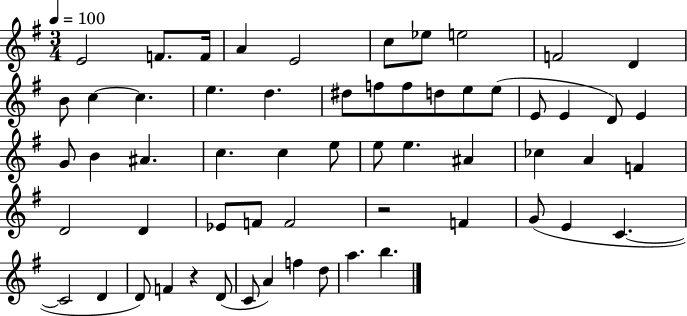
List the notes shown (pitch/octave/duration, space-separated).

E4/h F4/e. F4/s A4/q E4/h C5/e Eb5/e E5/h F4/h D4/q B4/e C5/q C5/q. E5/q. D5/q. D#5/e F5/e F5/e D5/e E5/e E5/e E4/e E4/q D4/e E4/q G4/e B4/q A#4/q. C5/q. C5/q E5/e E5/e E5/q. A#4/q Cb5/q A4/q F4/q D4/h D4/q Eb4/e F4/e F4/h R/h F4/q G4/e E4/q C4/q. C4/h D4/q D4/e F4/q R/q D4/e C4/e A4/q F5/q D5/e A5/q. B5/q.